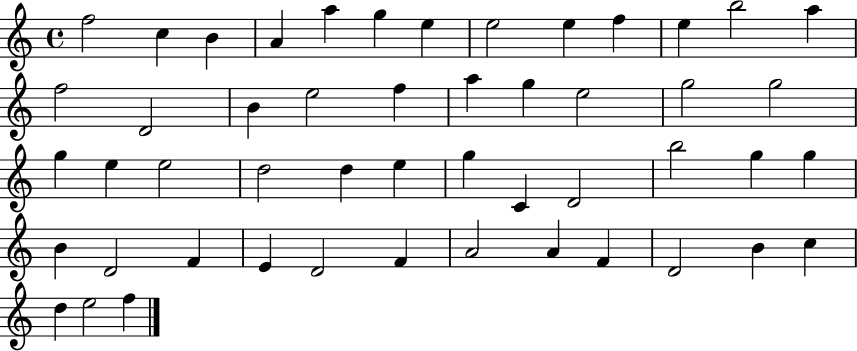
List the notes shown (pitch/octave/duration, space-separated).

F5/h C5/q B4/q A4/q A5/q G5/q E5/q E5/h E5/q F5/q E5/q B5/h A5/q F5/h D4/h B4/q E5/h F5/q A5/q G5/q E5/h G5/h G5/h G5/q E5/q E5/h D5/h D5/q E5/q G5/q C4/q D4/h B5/h G5/q G5/q B4/q D4/h F4/q E4/q D4/h F4/q A4/h A4/q F4/q D4/h B4/q C5/q D5/q E5/h F5/q